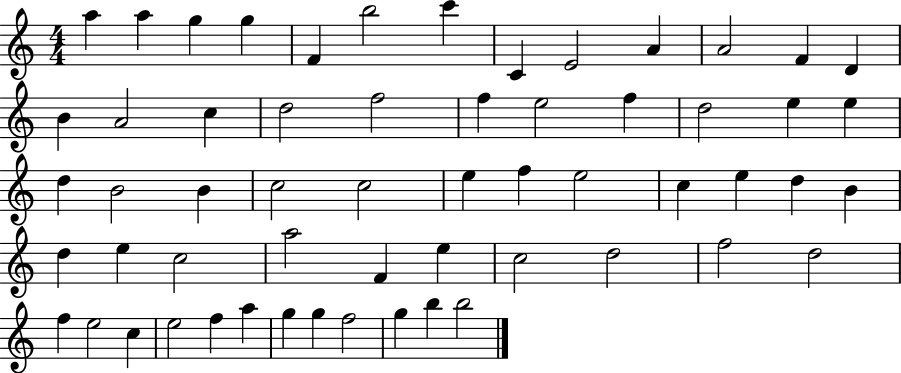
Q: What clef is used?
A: treble